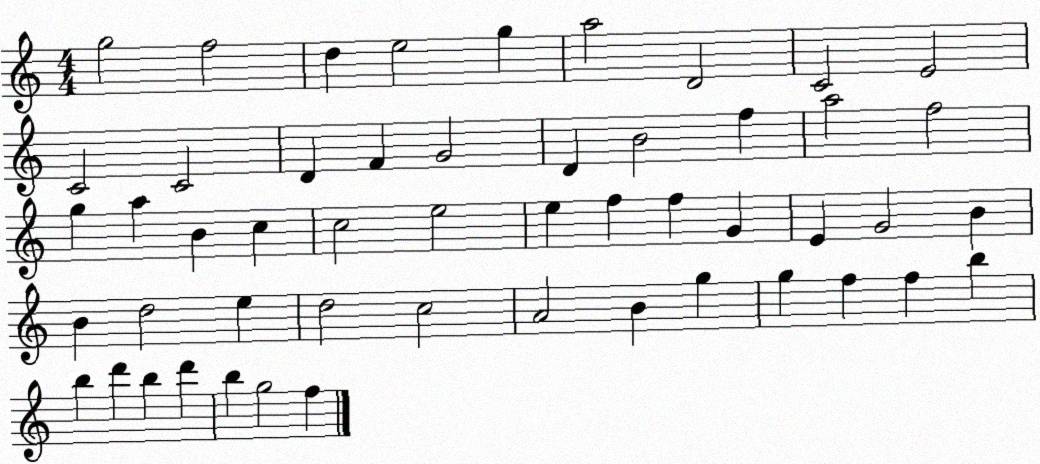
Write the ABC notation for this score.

X:1
T:
M:4/4
L:1/8
K:C
g4 f4 | d2 e4 g2 | a4 D4 | C4 E4 |
C4 C4 | D2 F2 G4 | D2 B4 f2 | a4 f4 |
g2 a2 B2 c2 | c4 e4 | e2 f2 f2 G2 | E2 G4 B2 |
B2 d4 e2 | d4 c4 | A4 B2 g2 | g2 f2 f2 b2 |
b2 d'2 b2 d'2 | b2 g4 f2 |]